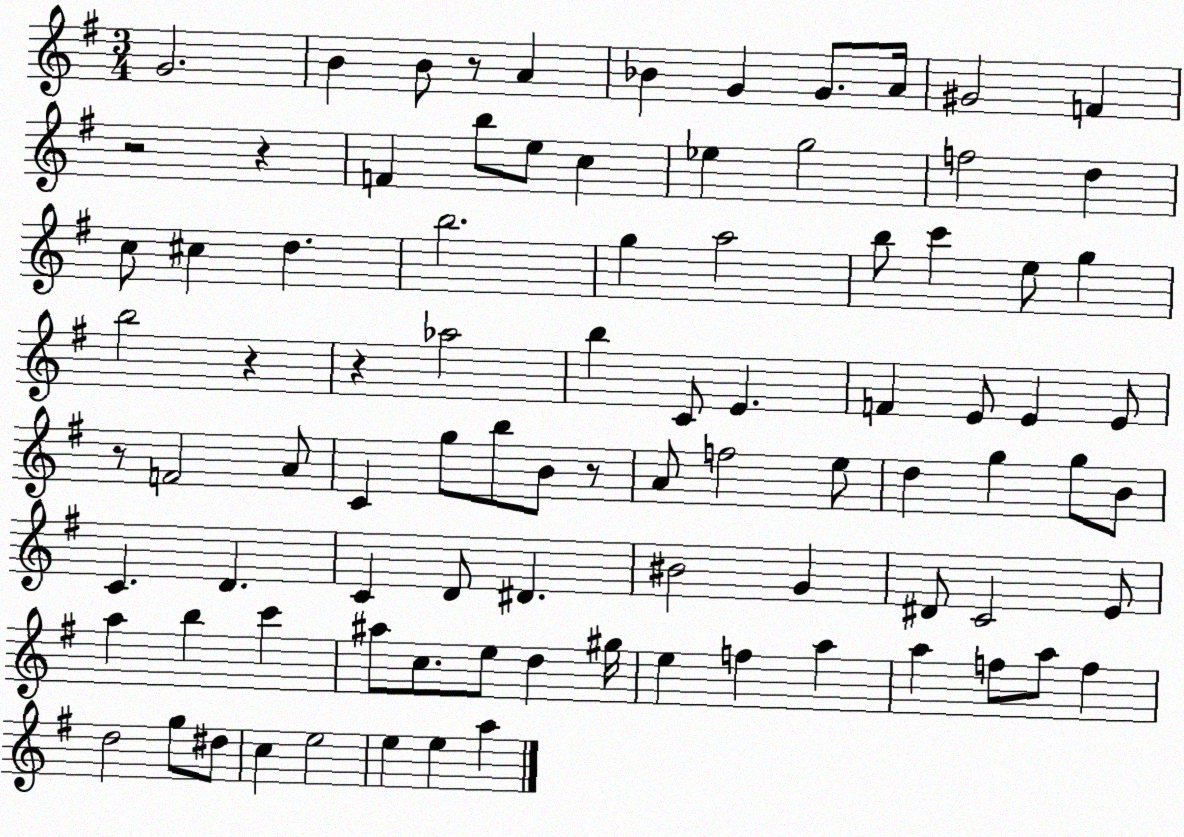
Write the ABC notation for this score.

X:1
T:
M:3/4
L:1/8
K:G
G6 | B2 B z A2 | _B2 G2 G3/2 A/2 | ^G4 =F2 |
z4 z2 | =F2 b e c2 | _e2 g4 | =f4 d2 |
c ^c2 d3 | b6 | g2 a4 | b c'2 e g2 |
b4 z2 | z2 _a4 | b2 C E3 | =F2 E E2 E |
z =F4 A | C2 g b B z | A =f4 e | d2 g2 g B |
C3 D3 | C2 D ^D3 | ^B4 G2 | ^D C4 E |
a2 b2 c'2 | ^a c3/2 e d2 ^g/2 | e2 =f2 a2 | a2 =f a =f2 |
d4 g ^d | c2 e4 | e2 e2 a2 |]